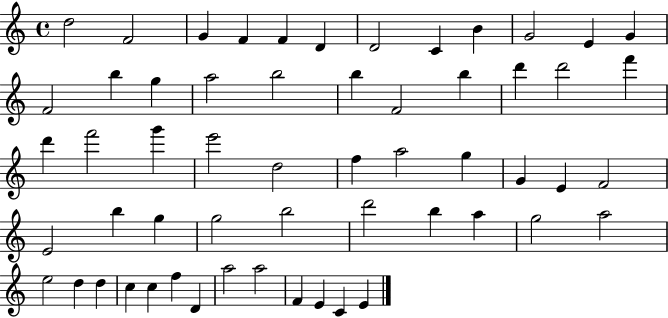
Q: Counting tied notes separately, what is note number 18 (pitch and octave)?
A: B5